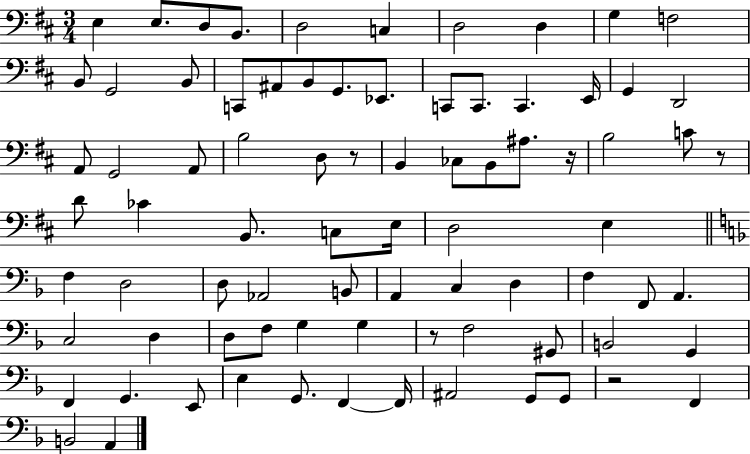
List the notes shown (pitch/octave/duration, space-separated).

E3/q E3/e. D3/e B2/e. D3/h C3/q D3/h D3/q G3/q F3/h B2/e G2/h B2/e C2/e A#2/e B2/e G2/e. Eb2/e. C2/e C2/e. C2/q. E2/s G2/q D2/h A2/e G2/h A2/e B3/h D3/e R/e B2/q Cb3/e B2/e A#3/e. R/s B3/h C4/e R/e D4/e Cb4/q B2/e. C3/e E3/s D3/h E3/q F3/q D3/h D3/e Ab2/h B2/e A2/q C3/q D3/q F3/q F2/e A2/q. C3/h D3/q D3/e F3/e G3/q G3/q R/e F3/h G#2/e B2/h G2/q F2/q G2/q. E2/e E3/q G2/e. F2/q F2/s A#2/h G2/e G2/e R/h F2/q B2/h A2/q